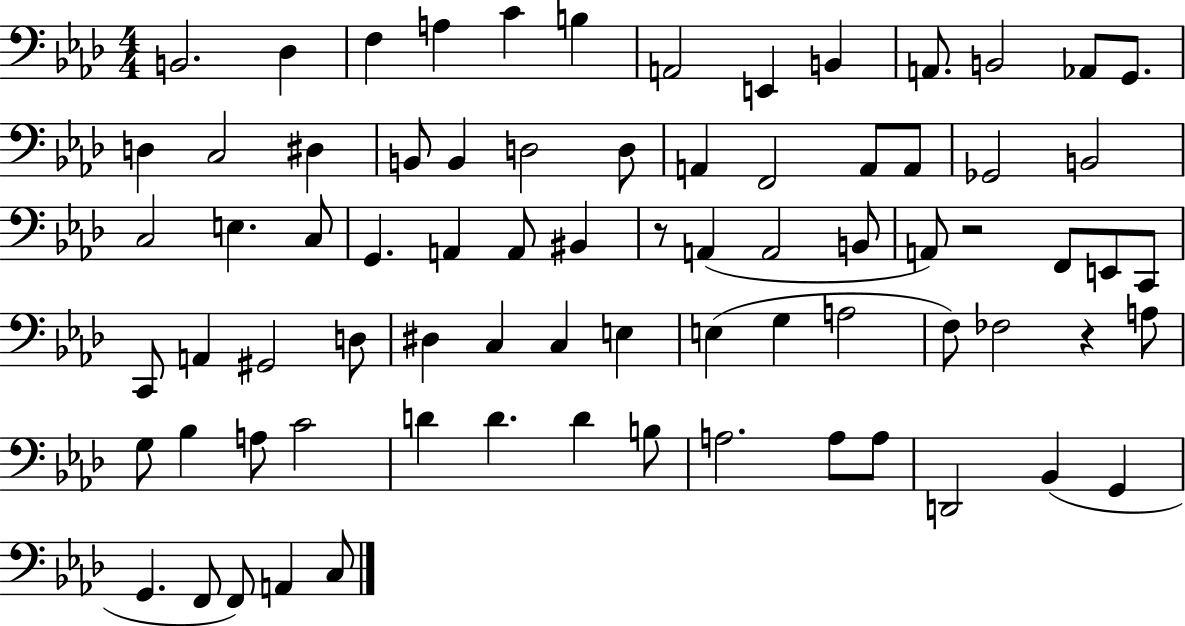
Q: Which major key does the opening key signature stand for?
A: Ab major